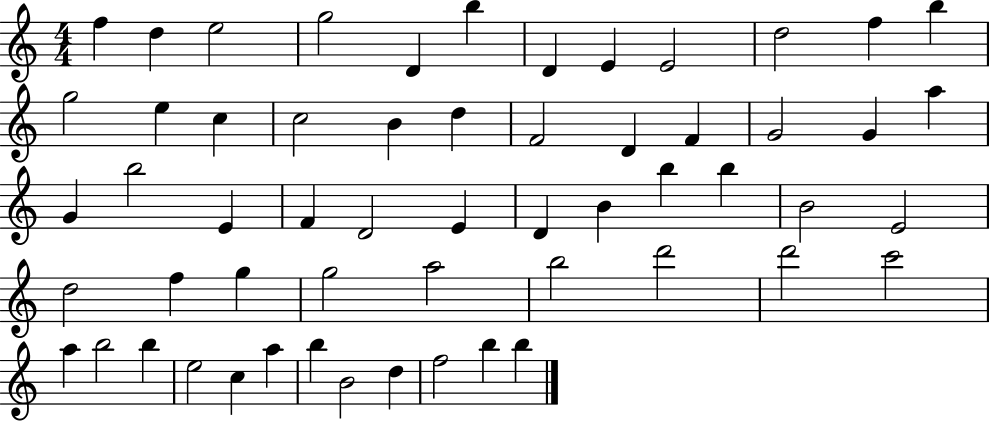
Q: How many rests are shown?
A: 0